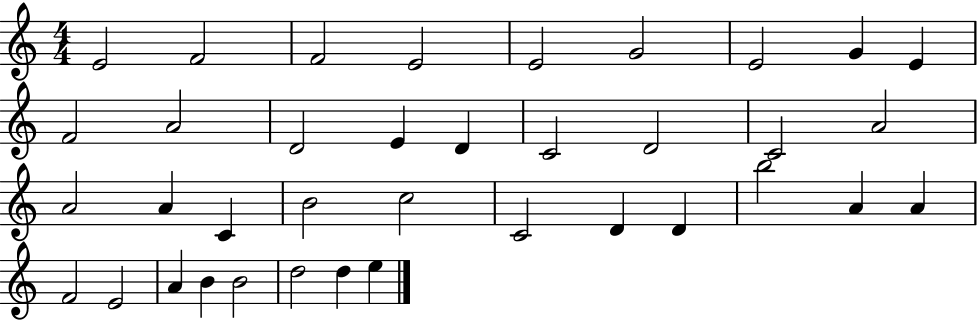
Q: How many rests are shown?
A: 0